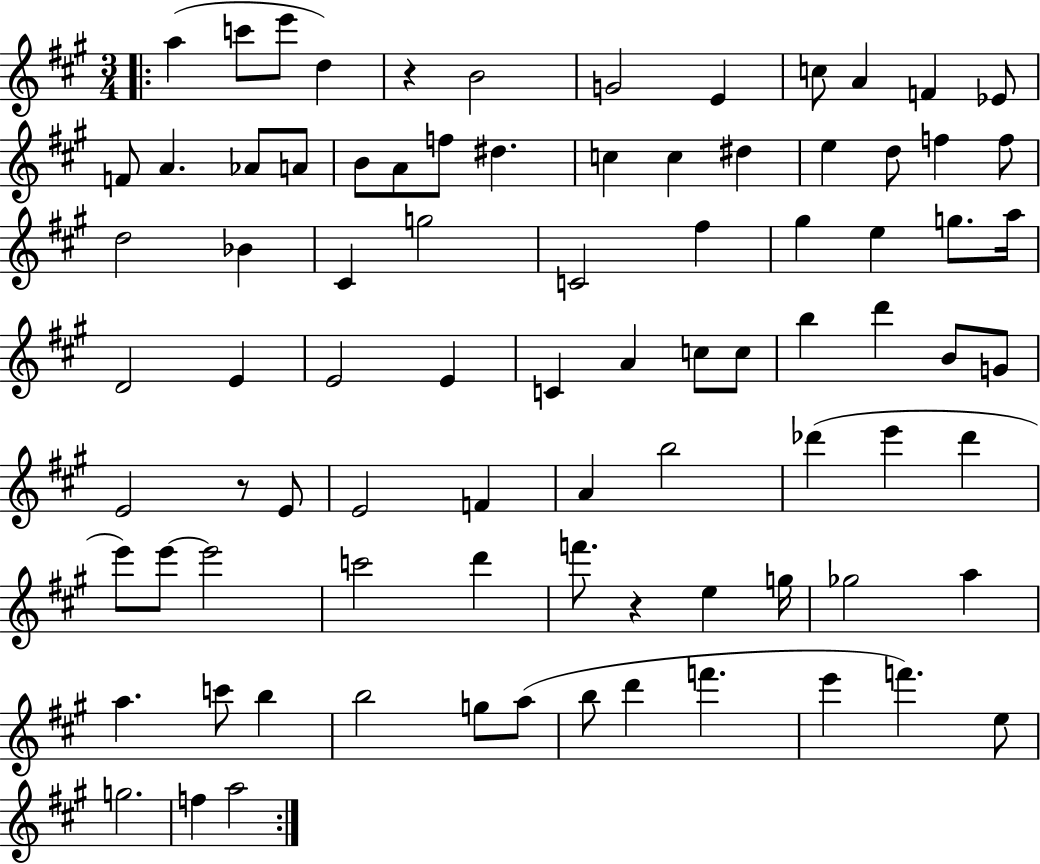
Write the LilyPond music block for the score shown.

{
  \clef treble
  \numericTimeSignature
  \time 3/4
  \key a \major
  \repeat volta 2 { \bar ".|:" a''4( c'''8 e'''8 d''4) | r4 b'2 | g'2 e'4 | c''8 a'4 f'4 ees'8 | \break f'8 a'4. aes'8 a'8 | b'8 a'8 f''8 dis''4. | c''4 c''4 dis''4 | e''4 d''8 f''4 f''8 | \break d''2 bes'4 | cis'4 g''2 | c'2 fis''4 | gis''4 e''4 g''8. a''16 | \break d'2 e'4 | e'2 e'4 | c'4 a'4 c''8 c''8 | b''4 d'''4 b'8 g'8 | \break e'2 r8 e'8 | e'2 f'4 | a'4 b''2 | des'''4( e'''4 des'''4 | \break e'''8) e'''8~ e'''2 | c'''2 d'''4 | f'''8. r4 e''4 g''16 | ges''2 a''4 | \break a''4. c'''8 b''4 | b''2 g''8 a''8( | b''8 d'''4 f'''4. | e'''4 f'''4.) e''8 | \break g''2. | f''4 a''2 | }
}